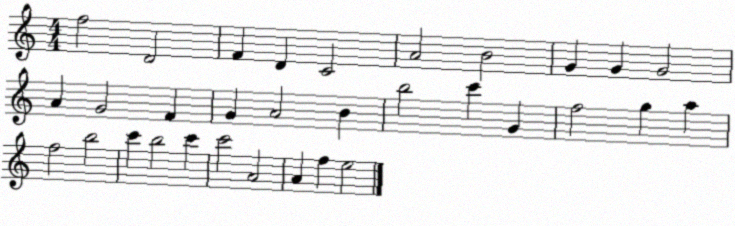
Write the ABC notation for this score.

X:1
T:
M:4/4
L:1/8
K:C
f4 D4 | F2 D2 C4 | A4 B4 | G2 G2 G4 |
A2 G4 F2 | G2 A4 B2 | b4 c'2 G2 | f4 g2 a2 |
f4 b4 | c'2 b4 c'2 | c'4 A4 | A2 f2 e4 |]